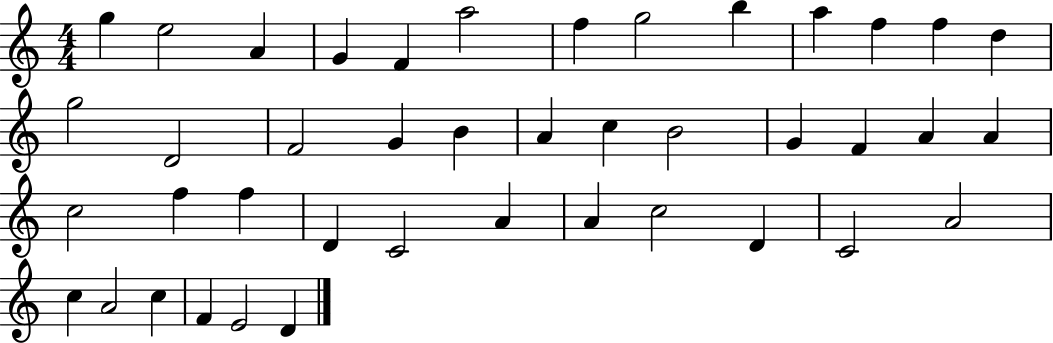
G5/q E5/h A4/q G4/q F4/q A5/h F5/q G5/h B5/q A5/q F5/q F5/q D5/q G5/h D4/h F4/h G4/q B4/q A4/q C5/q B4/h G4/q F4/q A4/q A4/q C5/h F5/q F5/q D4/q C4/h A4/q A4/q C5/h D4/q C4/h A4/h C5/q A4/h C5/q F4/q E4/h D4/q